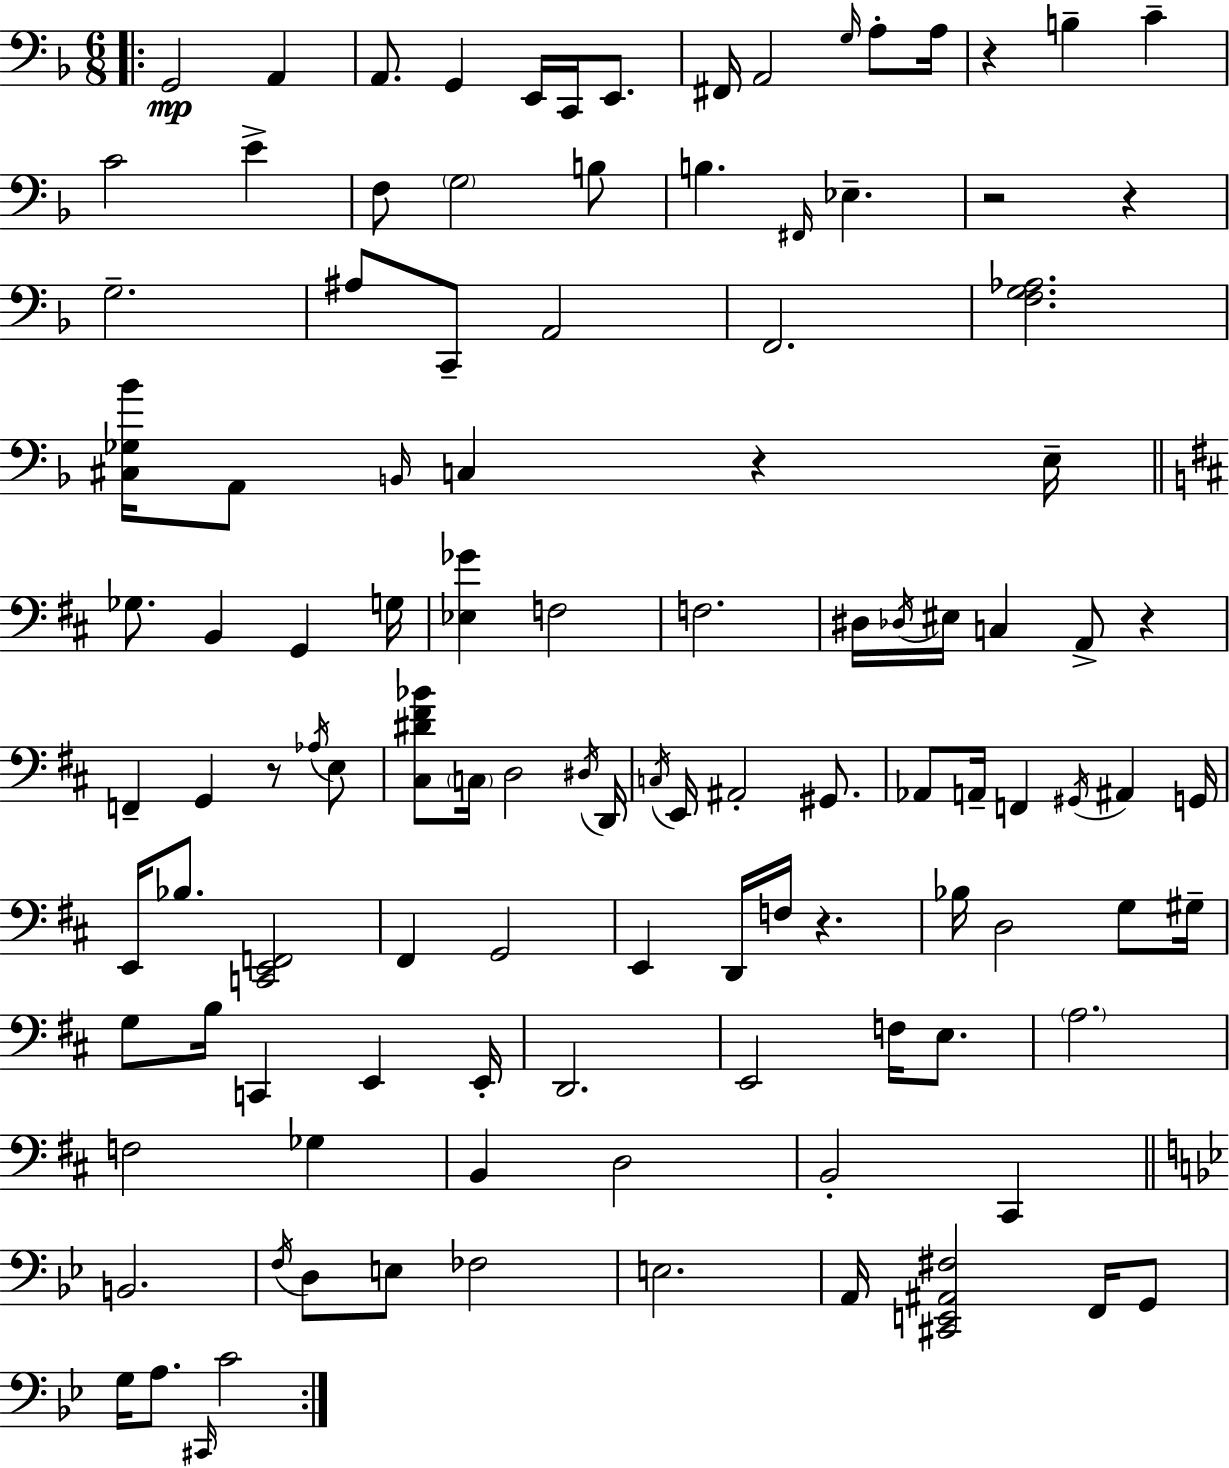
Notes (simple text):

G2/h A2/q A2/e. G2/q E2/s C2/s E2/e. F#2/s A2/h {G3/s} A3/e A3/s R/q B3/q C4/q C4/h E4/q F3/e G3/h B3/e B3/q. {F#2/s} Eb3/q. R/h R/q G3/h. A#3/e C2/e A2/h F2/h. [F3,G3,Ab3]/h. [C#3,Gb3,Bb4]/s A2/e {B2/s} C3/q R/q E3/s Gb3/e. B2/q G2/q G3/s [Eb3,Gb4]/q F3/h F3/h. D#3/s {Db3/s} E#3/s C3/q A2/e R/q F2/q G2/q R/e {Ab3/s} E3/e [C#3,D#4,F#4,Bb4]/e C3/s D3/h {D#3/s} D2/s {C3/s} E2/s A#2/h G#2/e. Ab2/e A2/s F2/q {G#2/s} A#2/q G2/s E2/s Bb3/e. [C2,E2,F2]/h F#2/q G2/h E2/q D2/s F3/s R/q. Bb3/s D3/h G3/e G#3/s G3/e B3/s C2/q E2/q E2/s D2/h. E2/h F3/s E3/e. A3/h. F3/h Gb3/q B2/q D3/h B2/h C#2/q B2/h. {F3/s} D3/e E3/e Fb3/h E3/h. A2/s [C#2,E2,A#2,F#3]/h F2/s G2/e G3/s A3/e. {C#2/s} C4/h